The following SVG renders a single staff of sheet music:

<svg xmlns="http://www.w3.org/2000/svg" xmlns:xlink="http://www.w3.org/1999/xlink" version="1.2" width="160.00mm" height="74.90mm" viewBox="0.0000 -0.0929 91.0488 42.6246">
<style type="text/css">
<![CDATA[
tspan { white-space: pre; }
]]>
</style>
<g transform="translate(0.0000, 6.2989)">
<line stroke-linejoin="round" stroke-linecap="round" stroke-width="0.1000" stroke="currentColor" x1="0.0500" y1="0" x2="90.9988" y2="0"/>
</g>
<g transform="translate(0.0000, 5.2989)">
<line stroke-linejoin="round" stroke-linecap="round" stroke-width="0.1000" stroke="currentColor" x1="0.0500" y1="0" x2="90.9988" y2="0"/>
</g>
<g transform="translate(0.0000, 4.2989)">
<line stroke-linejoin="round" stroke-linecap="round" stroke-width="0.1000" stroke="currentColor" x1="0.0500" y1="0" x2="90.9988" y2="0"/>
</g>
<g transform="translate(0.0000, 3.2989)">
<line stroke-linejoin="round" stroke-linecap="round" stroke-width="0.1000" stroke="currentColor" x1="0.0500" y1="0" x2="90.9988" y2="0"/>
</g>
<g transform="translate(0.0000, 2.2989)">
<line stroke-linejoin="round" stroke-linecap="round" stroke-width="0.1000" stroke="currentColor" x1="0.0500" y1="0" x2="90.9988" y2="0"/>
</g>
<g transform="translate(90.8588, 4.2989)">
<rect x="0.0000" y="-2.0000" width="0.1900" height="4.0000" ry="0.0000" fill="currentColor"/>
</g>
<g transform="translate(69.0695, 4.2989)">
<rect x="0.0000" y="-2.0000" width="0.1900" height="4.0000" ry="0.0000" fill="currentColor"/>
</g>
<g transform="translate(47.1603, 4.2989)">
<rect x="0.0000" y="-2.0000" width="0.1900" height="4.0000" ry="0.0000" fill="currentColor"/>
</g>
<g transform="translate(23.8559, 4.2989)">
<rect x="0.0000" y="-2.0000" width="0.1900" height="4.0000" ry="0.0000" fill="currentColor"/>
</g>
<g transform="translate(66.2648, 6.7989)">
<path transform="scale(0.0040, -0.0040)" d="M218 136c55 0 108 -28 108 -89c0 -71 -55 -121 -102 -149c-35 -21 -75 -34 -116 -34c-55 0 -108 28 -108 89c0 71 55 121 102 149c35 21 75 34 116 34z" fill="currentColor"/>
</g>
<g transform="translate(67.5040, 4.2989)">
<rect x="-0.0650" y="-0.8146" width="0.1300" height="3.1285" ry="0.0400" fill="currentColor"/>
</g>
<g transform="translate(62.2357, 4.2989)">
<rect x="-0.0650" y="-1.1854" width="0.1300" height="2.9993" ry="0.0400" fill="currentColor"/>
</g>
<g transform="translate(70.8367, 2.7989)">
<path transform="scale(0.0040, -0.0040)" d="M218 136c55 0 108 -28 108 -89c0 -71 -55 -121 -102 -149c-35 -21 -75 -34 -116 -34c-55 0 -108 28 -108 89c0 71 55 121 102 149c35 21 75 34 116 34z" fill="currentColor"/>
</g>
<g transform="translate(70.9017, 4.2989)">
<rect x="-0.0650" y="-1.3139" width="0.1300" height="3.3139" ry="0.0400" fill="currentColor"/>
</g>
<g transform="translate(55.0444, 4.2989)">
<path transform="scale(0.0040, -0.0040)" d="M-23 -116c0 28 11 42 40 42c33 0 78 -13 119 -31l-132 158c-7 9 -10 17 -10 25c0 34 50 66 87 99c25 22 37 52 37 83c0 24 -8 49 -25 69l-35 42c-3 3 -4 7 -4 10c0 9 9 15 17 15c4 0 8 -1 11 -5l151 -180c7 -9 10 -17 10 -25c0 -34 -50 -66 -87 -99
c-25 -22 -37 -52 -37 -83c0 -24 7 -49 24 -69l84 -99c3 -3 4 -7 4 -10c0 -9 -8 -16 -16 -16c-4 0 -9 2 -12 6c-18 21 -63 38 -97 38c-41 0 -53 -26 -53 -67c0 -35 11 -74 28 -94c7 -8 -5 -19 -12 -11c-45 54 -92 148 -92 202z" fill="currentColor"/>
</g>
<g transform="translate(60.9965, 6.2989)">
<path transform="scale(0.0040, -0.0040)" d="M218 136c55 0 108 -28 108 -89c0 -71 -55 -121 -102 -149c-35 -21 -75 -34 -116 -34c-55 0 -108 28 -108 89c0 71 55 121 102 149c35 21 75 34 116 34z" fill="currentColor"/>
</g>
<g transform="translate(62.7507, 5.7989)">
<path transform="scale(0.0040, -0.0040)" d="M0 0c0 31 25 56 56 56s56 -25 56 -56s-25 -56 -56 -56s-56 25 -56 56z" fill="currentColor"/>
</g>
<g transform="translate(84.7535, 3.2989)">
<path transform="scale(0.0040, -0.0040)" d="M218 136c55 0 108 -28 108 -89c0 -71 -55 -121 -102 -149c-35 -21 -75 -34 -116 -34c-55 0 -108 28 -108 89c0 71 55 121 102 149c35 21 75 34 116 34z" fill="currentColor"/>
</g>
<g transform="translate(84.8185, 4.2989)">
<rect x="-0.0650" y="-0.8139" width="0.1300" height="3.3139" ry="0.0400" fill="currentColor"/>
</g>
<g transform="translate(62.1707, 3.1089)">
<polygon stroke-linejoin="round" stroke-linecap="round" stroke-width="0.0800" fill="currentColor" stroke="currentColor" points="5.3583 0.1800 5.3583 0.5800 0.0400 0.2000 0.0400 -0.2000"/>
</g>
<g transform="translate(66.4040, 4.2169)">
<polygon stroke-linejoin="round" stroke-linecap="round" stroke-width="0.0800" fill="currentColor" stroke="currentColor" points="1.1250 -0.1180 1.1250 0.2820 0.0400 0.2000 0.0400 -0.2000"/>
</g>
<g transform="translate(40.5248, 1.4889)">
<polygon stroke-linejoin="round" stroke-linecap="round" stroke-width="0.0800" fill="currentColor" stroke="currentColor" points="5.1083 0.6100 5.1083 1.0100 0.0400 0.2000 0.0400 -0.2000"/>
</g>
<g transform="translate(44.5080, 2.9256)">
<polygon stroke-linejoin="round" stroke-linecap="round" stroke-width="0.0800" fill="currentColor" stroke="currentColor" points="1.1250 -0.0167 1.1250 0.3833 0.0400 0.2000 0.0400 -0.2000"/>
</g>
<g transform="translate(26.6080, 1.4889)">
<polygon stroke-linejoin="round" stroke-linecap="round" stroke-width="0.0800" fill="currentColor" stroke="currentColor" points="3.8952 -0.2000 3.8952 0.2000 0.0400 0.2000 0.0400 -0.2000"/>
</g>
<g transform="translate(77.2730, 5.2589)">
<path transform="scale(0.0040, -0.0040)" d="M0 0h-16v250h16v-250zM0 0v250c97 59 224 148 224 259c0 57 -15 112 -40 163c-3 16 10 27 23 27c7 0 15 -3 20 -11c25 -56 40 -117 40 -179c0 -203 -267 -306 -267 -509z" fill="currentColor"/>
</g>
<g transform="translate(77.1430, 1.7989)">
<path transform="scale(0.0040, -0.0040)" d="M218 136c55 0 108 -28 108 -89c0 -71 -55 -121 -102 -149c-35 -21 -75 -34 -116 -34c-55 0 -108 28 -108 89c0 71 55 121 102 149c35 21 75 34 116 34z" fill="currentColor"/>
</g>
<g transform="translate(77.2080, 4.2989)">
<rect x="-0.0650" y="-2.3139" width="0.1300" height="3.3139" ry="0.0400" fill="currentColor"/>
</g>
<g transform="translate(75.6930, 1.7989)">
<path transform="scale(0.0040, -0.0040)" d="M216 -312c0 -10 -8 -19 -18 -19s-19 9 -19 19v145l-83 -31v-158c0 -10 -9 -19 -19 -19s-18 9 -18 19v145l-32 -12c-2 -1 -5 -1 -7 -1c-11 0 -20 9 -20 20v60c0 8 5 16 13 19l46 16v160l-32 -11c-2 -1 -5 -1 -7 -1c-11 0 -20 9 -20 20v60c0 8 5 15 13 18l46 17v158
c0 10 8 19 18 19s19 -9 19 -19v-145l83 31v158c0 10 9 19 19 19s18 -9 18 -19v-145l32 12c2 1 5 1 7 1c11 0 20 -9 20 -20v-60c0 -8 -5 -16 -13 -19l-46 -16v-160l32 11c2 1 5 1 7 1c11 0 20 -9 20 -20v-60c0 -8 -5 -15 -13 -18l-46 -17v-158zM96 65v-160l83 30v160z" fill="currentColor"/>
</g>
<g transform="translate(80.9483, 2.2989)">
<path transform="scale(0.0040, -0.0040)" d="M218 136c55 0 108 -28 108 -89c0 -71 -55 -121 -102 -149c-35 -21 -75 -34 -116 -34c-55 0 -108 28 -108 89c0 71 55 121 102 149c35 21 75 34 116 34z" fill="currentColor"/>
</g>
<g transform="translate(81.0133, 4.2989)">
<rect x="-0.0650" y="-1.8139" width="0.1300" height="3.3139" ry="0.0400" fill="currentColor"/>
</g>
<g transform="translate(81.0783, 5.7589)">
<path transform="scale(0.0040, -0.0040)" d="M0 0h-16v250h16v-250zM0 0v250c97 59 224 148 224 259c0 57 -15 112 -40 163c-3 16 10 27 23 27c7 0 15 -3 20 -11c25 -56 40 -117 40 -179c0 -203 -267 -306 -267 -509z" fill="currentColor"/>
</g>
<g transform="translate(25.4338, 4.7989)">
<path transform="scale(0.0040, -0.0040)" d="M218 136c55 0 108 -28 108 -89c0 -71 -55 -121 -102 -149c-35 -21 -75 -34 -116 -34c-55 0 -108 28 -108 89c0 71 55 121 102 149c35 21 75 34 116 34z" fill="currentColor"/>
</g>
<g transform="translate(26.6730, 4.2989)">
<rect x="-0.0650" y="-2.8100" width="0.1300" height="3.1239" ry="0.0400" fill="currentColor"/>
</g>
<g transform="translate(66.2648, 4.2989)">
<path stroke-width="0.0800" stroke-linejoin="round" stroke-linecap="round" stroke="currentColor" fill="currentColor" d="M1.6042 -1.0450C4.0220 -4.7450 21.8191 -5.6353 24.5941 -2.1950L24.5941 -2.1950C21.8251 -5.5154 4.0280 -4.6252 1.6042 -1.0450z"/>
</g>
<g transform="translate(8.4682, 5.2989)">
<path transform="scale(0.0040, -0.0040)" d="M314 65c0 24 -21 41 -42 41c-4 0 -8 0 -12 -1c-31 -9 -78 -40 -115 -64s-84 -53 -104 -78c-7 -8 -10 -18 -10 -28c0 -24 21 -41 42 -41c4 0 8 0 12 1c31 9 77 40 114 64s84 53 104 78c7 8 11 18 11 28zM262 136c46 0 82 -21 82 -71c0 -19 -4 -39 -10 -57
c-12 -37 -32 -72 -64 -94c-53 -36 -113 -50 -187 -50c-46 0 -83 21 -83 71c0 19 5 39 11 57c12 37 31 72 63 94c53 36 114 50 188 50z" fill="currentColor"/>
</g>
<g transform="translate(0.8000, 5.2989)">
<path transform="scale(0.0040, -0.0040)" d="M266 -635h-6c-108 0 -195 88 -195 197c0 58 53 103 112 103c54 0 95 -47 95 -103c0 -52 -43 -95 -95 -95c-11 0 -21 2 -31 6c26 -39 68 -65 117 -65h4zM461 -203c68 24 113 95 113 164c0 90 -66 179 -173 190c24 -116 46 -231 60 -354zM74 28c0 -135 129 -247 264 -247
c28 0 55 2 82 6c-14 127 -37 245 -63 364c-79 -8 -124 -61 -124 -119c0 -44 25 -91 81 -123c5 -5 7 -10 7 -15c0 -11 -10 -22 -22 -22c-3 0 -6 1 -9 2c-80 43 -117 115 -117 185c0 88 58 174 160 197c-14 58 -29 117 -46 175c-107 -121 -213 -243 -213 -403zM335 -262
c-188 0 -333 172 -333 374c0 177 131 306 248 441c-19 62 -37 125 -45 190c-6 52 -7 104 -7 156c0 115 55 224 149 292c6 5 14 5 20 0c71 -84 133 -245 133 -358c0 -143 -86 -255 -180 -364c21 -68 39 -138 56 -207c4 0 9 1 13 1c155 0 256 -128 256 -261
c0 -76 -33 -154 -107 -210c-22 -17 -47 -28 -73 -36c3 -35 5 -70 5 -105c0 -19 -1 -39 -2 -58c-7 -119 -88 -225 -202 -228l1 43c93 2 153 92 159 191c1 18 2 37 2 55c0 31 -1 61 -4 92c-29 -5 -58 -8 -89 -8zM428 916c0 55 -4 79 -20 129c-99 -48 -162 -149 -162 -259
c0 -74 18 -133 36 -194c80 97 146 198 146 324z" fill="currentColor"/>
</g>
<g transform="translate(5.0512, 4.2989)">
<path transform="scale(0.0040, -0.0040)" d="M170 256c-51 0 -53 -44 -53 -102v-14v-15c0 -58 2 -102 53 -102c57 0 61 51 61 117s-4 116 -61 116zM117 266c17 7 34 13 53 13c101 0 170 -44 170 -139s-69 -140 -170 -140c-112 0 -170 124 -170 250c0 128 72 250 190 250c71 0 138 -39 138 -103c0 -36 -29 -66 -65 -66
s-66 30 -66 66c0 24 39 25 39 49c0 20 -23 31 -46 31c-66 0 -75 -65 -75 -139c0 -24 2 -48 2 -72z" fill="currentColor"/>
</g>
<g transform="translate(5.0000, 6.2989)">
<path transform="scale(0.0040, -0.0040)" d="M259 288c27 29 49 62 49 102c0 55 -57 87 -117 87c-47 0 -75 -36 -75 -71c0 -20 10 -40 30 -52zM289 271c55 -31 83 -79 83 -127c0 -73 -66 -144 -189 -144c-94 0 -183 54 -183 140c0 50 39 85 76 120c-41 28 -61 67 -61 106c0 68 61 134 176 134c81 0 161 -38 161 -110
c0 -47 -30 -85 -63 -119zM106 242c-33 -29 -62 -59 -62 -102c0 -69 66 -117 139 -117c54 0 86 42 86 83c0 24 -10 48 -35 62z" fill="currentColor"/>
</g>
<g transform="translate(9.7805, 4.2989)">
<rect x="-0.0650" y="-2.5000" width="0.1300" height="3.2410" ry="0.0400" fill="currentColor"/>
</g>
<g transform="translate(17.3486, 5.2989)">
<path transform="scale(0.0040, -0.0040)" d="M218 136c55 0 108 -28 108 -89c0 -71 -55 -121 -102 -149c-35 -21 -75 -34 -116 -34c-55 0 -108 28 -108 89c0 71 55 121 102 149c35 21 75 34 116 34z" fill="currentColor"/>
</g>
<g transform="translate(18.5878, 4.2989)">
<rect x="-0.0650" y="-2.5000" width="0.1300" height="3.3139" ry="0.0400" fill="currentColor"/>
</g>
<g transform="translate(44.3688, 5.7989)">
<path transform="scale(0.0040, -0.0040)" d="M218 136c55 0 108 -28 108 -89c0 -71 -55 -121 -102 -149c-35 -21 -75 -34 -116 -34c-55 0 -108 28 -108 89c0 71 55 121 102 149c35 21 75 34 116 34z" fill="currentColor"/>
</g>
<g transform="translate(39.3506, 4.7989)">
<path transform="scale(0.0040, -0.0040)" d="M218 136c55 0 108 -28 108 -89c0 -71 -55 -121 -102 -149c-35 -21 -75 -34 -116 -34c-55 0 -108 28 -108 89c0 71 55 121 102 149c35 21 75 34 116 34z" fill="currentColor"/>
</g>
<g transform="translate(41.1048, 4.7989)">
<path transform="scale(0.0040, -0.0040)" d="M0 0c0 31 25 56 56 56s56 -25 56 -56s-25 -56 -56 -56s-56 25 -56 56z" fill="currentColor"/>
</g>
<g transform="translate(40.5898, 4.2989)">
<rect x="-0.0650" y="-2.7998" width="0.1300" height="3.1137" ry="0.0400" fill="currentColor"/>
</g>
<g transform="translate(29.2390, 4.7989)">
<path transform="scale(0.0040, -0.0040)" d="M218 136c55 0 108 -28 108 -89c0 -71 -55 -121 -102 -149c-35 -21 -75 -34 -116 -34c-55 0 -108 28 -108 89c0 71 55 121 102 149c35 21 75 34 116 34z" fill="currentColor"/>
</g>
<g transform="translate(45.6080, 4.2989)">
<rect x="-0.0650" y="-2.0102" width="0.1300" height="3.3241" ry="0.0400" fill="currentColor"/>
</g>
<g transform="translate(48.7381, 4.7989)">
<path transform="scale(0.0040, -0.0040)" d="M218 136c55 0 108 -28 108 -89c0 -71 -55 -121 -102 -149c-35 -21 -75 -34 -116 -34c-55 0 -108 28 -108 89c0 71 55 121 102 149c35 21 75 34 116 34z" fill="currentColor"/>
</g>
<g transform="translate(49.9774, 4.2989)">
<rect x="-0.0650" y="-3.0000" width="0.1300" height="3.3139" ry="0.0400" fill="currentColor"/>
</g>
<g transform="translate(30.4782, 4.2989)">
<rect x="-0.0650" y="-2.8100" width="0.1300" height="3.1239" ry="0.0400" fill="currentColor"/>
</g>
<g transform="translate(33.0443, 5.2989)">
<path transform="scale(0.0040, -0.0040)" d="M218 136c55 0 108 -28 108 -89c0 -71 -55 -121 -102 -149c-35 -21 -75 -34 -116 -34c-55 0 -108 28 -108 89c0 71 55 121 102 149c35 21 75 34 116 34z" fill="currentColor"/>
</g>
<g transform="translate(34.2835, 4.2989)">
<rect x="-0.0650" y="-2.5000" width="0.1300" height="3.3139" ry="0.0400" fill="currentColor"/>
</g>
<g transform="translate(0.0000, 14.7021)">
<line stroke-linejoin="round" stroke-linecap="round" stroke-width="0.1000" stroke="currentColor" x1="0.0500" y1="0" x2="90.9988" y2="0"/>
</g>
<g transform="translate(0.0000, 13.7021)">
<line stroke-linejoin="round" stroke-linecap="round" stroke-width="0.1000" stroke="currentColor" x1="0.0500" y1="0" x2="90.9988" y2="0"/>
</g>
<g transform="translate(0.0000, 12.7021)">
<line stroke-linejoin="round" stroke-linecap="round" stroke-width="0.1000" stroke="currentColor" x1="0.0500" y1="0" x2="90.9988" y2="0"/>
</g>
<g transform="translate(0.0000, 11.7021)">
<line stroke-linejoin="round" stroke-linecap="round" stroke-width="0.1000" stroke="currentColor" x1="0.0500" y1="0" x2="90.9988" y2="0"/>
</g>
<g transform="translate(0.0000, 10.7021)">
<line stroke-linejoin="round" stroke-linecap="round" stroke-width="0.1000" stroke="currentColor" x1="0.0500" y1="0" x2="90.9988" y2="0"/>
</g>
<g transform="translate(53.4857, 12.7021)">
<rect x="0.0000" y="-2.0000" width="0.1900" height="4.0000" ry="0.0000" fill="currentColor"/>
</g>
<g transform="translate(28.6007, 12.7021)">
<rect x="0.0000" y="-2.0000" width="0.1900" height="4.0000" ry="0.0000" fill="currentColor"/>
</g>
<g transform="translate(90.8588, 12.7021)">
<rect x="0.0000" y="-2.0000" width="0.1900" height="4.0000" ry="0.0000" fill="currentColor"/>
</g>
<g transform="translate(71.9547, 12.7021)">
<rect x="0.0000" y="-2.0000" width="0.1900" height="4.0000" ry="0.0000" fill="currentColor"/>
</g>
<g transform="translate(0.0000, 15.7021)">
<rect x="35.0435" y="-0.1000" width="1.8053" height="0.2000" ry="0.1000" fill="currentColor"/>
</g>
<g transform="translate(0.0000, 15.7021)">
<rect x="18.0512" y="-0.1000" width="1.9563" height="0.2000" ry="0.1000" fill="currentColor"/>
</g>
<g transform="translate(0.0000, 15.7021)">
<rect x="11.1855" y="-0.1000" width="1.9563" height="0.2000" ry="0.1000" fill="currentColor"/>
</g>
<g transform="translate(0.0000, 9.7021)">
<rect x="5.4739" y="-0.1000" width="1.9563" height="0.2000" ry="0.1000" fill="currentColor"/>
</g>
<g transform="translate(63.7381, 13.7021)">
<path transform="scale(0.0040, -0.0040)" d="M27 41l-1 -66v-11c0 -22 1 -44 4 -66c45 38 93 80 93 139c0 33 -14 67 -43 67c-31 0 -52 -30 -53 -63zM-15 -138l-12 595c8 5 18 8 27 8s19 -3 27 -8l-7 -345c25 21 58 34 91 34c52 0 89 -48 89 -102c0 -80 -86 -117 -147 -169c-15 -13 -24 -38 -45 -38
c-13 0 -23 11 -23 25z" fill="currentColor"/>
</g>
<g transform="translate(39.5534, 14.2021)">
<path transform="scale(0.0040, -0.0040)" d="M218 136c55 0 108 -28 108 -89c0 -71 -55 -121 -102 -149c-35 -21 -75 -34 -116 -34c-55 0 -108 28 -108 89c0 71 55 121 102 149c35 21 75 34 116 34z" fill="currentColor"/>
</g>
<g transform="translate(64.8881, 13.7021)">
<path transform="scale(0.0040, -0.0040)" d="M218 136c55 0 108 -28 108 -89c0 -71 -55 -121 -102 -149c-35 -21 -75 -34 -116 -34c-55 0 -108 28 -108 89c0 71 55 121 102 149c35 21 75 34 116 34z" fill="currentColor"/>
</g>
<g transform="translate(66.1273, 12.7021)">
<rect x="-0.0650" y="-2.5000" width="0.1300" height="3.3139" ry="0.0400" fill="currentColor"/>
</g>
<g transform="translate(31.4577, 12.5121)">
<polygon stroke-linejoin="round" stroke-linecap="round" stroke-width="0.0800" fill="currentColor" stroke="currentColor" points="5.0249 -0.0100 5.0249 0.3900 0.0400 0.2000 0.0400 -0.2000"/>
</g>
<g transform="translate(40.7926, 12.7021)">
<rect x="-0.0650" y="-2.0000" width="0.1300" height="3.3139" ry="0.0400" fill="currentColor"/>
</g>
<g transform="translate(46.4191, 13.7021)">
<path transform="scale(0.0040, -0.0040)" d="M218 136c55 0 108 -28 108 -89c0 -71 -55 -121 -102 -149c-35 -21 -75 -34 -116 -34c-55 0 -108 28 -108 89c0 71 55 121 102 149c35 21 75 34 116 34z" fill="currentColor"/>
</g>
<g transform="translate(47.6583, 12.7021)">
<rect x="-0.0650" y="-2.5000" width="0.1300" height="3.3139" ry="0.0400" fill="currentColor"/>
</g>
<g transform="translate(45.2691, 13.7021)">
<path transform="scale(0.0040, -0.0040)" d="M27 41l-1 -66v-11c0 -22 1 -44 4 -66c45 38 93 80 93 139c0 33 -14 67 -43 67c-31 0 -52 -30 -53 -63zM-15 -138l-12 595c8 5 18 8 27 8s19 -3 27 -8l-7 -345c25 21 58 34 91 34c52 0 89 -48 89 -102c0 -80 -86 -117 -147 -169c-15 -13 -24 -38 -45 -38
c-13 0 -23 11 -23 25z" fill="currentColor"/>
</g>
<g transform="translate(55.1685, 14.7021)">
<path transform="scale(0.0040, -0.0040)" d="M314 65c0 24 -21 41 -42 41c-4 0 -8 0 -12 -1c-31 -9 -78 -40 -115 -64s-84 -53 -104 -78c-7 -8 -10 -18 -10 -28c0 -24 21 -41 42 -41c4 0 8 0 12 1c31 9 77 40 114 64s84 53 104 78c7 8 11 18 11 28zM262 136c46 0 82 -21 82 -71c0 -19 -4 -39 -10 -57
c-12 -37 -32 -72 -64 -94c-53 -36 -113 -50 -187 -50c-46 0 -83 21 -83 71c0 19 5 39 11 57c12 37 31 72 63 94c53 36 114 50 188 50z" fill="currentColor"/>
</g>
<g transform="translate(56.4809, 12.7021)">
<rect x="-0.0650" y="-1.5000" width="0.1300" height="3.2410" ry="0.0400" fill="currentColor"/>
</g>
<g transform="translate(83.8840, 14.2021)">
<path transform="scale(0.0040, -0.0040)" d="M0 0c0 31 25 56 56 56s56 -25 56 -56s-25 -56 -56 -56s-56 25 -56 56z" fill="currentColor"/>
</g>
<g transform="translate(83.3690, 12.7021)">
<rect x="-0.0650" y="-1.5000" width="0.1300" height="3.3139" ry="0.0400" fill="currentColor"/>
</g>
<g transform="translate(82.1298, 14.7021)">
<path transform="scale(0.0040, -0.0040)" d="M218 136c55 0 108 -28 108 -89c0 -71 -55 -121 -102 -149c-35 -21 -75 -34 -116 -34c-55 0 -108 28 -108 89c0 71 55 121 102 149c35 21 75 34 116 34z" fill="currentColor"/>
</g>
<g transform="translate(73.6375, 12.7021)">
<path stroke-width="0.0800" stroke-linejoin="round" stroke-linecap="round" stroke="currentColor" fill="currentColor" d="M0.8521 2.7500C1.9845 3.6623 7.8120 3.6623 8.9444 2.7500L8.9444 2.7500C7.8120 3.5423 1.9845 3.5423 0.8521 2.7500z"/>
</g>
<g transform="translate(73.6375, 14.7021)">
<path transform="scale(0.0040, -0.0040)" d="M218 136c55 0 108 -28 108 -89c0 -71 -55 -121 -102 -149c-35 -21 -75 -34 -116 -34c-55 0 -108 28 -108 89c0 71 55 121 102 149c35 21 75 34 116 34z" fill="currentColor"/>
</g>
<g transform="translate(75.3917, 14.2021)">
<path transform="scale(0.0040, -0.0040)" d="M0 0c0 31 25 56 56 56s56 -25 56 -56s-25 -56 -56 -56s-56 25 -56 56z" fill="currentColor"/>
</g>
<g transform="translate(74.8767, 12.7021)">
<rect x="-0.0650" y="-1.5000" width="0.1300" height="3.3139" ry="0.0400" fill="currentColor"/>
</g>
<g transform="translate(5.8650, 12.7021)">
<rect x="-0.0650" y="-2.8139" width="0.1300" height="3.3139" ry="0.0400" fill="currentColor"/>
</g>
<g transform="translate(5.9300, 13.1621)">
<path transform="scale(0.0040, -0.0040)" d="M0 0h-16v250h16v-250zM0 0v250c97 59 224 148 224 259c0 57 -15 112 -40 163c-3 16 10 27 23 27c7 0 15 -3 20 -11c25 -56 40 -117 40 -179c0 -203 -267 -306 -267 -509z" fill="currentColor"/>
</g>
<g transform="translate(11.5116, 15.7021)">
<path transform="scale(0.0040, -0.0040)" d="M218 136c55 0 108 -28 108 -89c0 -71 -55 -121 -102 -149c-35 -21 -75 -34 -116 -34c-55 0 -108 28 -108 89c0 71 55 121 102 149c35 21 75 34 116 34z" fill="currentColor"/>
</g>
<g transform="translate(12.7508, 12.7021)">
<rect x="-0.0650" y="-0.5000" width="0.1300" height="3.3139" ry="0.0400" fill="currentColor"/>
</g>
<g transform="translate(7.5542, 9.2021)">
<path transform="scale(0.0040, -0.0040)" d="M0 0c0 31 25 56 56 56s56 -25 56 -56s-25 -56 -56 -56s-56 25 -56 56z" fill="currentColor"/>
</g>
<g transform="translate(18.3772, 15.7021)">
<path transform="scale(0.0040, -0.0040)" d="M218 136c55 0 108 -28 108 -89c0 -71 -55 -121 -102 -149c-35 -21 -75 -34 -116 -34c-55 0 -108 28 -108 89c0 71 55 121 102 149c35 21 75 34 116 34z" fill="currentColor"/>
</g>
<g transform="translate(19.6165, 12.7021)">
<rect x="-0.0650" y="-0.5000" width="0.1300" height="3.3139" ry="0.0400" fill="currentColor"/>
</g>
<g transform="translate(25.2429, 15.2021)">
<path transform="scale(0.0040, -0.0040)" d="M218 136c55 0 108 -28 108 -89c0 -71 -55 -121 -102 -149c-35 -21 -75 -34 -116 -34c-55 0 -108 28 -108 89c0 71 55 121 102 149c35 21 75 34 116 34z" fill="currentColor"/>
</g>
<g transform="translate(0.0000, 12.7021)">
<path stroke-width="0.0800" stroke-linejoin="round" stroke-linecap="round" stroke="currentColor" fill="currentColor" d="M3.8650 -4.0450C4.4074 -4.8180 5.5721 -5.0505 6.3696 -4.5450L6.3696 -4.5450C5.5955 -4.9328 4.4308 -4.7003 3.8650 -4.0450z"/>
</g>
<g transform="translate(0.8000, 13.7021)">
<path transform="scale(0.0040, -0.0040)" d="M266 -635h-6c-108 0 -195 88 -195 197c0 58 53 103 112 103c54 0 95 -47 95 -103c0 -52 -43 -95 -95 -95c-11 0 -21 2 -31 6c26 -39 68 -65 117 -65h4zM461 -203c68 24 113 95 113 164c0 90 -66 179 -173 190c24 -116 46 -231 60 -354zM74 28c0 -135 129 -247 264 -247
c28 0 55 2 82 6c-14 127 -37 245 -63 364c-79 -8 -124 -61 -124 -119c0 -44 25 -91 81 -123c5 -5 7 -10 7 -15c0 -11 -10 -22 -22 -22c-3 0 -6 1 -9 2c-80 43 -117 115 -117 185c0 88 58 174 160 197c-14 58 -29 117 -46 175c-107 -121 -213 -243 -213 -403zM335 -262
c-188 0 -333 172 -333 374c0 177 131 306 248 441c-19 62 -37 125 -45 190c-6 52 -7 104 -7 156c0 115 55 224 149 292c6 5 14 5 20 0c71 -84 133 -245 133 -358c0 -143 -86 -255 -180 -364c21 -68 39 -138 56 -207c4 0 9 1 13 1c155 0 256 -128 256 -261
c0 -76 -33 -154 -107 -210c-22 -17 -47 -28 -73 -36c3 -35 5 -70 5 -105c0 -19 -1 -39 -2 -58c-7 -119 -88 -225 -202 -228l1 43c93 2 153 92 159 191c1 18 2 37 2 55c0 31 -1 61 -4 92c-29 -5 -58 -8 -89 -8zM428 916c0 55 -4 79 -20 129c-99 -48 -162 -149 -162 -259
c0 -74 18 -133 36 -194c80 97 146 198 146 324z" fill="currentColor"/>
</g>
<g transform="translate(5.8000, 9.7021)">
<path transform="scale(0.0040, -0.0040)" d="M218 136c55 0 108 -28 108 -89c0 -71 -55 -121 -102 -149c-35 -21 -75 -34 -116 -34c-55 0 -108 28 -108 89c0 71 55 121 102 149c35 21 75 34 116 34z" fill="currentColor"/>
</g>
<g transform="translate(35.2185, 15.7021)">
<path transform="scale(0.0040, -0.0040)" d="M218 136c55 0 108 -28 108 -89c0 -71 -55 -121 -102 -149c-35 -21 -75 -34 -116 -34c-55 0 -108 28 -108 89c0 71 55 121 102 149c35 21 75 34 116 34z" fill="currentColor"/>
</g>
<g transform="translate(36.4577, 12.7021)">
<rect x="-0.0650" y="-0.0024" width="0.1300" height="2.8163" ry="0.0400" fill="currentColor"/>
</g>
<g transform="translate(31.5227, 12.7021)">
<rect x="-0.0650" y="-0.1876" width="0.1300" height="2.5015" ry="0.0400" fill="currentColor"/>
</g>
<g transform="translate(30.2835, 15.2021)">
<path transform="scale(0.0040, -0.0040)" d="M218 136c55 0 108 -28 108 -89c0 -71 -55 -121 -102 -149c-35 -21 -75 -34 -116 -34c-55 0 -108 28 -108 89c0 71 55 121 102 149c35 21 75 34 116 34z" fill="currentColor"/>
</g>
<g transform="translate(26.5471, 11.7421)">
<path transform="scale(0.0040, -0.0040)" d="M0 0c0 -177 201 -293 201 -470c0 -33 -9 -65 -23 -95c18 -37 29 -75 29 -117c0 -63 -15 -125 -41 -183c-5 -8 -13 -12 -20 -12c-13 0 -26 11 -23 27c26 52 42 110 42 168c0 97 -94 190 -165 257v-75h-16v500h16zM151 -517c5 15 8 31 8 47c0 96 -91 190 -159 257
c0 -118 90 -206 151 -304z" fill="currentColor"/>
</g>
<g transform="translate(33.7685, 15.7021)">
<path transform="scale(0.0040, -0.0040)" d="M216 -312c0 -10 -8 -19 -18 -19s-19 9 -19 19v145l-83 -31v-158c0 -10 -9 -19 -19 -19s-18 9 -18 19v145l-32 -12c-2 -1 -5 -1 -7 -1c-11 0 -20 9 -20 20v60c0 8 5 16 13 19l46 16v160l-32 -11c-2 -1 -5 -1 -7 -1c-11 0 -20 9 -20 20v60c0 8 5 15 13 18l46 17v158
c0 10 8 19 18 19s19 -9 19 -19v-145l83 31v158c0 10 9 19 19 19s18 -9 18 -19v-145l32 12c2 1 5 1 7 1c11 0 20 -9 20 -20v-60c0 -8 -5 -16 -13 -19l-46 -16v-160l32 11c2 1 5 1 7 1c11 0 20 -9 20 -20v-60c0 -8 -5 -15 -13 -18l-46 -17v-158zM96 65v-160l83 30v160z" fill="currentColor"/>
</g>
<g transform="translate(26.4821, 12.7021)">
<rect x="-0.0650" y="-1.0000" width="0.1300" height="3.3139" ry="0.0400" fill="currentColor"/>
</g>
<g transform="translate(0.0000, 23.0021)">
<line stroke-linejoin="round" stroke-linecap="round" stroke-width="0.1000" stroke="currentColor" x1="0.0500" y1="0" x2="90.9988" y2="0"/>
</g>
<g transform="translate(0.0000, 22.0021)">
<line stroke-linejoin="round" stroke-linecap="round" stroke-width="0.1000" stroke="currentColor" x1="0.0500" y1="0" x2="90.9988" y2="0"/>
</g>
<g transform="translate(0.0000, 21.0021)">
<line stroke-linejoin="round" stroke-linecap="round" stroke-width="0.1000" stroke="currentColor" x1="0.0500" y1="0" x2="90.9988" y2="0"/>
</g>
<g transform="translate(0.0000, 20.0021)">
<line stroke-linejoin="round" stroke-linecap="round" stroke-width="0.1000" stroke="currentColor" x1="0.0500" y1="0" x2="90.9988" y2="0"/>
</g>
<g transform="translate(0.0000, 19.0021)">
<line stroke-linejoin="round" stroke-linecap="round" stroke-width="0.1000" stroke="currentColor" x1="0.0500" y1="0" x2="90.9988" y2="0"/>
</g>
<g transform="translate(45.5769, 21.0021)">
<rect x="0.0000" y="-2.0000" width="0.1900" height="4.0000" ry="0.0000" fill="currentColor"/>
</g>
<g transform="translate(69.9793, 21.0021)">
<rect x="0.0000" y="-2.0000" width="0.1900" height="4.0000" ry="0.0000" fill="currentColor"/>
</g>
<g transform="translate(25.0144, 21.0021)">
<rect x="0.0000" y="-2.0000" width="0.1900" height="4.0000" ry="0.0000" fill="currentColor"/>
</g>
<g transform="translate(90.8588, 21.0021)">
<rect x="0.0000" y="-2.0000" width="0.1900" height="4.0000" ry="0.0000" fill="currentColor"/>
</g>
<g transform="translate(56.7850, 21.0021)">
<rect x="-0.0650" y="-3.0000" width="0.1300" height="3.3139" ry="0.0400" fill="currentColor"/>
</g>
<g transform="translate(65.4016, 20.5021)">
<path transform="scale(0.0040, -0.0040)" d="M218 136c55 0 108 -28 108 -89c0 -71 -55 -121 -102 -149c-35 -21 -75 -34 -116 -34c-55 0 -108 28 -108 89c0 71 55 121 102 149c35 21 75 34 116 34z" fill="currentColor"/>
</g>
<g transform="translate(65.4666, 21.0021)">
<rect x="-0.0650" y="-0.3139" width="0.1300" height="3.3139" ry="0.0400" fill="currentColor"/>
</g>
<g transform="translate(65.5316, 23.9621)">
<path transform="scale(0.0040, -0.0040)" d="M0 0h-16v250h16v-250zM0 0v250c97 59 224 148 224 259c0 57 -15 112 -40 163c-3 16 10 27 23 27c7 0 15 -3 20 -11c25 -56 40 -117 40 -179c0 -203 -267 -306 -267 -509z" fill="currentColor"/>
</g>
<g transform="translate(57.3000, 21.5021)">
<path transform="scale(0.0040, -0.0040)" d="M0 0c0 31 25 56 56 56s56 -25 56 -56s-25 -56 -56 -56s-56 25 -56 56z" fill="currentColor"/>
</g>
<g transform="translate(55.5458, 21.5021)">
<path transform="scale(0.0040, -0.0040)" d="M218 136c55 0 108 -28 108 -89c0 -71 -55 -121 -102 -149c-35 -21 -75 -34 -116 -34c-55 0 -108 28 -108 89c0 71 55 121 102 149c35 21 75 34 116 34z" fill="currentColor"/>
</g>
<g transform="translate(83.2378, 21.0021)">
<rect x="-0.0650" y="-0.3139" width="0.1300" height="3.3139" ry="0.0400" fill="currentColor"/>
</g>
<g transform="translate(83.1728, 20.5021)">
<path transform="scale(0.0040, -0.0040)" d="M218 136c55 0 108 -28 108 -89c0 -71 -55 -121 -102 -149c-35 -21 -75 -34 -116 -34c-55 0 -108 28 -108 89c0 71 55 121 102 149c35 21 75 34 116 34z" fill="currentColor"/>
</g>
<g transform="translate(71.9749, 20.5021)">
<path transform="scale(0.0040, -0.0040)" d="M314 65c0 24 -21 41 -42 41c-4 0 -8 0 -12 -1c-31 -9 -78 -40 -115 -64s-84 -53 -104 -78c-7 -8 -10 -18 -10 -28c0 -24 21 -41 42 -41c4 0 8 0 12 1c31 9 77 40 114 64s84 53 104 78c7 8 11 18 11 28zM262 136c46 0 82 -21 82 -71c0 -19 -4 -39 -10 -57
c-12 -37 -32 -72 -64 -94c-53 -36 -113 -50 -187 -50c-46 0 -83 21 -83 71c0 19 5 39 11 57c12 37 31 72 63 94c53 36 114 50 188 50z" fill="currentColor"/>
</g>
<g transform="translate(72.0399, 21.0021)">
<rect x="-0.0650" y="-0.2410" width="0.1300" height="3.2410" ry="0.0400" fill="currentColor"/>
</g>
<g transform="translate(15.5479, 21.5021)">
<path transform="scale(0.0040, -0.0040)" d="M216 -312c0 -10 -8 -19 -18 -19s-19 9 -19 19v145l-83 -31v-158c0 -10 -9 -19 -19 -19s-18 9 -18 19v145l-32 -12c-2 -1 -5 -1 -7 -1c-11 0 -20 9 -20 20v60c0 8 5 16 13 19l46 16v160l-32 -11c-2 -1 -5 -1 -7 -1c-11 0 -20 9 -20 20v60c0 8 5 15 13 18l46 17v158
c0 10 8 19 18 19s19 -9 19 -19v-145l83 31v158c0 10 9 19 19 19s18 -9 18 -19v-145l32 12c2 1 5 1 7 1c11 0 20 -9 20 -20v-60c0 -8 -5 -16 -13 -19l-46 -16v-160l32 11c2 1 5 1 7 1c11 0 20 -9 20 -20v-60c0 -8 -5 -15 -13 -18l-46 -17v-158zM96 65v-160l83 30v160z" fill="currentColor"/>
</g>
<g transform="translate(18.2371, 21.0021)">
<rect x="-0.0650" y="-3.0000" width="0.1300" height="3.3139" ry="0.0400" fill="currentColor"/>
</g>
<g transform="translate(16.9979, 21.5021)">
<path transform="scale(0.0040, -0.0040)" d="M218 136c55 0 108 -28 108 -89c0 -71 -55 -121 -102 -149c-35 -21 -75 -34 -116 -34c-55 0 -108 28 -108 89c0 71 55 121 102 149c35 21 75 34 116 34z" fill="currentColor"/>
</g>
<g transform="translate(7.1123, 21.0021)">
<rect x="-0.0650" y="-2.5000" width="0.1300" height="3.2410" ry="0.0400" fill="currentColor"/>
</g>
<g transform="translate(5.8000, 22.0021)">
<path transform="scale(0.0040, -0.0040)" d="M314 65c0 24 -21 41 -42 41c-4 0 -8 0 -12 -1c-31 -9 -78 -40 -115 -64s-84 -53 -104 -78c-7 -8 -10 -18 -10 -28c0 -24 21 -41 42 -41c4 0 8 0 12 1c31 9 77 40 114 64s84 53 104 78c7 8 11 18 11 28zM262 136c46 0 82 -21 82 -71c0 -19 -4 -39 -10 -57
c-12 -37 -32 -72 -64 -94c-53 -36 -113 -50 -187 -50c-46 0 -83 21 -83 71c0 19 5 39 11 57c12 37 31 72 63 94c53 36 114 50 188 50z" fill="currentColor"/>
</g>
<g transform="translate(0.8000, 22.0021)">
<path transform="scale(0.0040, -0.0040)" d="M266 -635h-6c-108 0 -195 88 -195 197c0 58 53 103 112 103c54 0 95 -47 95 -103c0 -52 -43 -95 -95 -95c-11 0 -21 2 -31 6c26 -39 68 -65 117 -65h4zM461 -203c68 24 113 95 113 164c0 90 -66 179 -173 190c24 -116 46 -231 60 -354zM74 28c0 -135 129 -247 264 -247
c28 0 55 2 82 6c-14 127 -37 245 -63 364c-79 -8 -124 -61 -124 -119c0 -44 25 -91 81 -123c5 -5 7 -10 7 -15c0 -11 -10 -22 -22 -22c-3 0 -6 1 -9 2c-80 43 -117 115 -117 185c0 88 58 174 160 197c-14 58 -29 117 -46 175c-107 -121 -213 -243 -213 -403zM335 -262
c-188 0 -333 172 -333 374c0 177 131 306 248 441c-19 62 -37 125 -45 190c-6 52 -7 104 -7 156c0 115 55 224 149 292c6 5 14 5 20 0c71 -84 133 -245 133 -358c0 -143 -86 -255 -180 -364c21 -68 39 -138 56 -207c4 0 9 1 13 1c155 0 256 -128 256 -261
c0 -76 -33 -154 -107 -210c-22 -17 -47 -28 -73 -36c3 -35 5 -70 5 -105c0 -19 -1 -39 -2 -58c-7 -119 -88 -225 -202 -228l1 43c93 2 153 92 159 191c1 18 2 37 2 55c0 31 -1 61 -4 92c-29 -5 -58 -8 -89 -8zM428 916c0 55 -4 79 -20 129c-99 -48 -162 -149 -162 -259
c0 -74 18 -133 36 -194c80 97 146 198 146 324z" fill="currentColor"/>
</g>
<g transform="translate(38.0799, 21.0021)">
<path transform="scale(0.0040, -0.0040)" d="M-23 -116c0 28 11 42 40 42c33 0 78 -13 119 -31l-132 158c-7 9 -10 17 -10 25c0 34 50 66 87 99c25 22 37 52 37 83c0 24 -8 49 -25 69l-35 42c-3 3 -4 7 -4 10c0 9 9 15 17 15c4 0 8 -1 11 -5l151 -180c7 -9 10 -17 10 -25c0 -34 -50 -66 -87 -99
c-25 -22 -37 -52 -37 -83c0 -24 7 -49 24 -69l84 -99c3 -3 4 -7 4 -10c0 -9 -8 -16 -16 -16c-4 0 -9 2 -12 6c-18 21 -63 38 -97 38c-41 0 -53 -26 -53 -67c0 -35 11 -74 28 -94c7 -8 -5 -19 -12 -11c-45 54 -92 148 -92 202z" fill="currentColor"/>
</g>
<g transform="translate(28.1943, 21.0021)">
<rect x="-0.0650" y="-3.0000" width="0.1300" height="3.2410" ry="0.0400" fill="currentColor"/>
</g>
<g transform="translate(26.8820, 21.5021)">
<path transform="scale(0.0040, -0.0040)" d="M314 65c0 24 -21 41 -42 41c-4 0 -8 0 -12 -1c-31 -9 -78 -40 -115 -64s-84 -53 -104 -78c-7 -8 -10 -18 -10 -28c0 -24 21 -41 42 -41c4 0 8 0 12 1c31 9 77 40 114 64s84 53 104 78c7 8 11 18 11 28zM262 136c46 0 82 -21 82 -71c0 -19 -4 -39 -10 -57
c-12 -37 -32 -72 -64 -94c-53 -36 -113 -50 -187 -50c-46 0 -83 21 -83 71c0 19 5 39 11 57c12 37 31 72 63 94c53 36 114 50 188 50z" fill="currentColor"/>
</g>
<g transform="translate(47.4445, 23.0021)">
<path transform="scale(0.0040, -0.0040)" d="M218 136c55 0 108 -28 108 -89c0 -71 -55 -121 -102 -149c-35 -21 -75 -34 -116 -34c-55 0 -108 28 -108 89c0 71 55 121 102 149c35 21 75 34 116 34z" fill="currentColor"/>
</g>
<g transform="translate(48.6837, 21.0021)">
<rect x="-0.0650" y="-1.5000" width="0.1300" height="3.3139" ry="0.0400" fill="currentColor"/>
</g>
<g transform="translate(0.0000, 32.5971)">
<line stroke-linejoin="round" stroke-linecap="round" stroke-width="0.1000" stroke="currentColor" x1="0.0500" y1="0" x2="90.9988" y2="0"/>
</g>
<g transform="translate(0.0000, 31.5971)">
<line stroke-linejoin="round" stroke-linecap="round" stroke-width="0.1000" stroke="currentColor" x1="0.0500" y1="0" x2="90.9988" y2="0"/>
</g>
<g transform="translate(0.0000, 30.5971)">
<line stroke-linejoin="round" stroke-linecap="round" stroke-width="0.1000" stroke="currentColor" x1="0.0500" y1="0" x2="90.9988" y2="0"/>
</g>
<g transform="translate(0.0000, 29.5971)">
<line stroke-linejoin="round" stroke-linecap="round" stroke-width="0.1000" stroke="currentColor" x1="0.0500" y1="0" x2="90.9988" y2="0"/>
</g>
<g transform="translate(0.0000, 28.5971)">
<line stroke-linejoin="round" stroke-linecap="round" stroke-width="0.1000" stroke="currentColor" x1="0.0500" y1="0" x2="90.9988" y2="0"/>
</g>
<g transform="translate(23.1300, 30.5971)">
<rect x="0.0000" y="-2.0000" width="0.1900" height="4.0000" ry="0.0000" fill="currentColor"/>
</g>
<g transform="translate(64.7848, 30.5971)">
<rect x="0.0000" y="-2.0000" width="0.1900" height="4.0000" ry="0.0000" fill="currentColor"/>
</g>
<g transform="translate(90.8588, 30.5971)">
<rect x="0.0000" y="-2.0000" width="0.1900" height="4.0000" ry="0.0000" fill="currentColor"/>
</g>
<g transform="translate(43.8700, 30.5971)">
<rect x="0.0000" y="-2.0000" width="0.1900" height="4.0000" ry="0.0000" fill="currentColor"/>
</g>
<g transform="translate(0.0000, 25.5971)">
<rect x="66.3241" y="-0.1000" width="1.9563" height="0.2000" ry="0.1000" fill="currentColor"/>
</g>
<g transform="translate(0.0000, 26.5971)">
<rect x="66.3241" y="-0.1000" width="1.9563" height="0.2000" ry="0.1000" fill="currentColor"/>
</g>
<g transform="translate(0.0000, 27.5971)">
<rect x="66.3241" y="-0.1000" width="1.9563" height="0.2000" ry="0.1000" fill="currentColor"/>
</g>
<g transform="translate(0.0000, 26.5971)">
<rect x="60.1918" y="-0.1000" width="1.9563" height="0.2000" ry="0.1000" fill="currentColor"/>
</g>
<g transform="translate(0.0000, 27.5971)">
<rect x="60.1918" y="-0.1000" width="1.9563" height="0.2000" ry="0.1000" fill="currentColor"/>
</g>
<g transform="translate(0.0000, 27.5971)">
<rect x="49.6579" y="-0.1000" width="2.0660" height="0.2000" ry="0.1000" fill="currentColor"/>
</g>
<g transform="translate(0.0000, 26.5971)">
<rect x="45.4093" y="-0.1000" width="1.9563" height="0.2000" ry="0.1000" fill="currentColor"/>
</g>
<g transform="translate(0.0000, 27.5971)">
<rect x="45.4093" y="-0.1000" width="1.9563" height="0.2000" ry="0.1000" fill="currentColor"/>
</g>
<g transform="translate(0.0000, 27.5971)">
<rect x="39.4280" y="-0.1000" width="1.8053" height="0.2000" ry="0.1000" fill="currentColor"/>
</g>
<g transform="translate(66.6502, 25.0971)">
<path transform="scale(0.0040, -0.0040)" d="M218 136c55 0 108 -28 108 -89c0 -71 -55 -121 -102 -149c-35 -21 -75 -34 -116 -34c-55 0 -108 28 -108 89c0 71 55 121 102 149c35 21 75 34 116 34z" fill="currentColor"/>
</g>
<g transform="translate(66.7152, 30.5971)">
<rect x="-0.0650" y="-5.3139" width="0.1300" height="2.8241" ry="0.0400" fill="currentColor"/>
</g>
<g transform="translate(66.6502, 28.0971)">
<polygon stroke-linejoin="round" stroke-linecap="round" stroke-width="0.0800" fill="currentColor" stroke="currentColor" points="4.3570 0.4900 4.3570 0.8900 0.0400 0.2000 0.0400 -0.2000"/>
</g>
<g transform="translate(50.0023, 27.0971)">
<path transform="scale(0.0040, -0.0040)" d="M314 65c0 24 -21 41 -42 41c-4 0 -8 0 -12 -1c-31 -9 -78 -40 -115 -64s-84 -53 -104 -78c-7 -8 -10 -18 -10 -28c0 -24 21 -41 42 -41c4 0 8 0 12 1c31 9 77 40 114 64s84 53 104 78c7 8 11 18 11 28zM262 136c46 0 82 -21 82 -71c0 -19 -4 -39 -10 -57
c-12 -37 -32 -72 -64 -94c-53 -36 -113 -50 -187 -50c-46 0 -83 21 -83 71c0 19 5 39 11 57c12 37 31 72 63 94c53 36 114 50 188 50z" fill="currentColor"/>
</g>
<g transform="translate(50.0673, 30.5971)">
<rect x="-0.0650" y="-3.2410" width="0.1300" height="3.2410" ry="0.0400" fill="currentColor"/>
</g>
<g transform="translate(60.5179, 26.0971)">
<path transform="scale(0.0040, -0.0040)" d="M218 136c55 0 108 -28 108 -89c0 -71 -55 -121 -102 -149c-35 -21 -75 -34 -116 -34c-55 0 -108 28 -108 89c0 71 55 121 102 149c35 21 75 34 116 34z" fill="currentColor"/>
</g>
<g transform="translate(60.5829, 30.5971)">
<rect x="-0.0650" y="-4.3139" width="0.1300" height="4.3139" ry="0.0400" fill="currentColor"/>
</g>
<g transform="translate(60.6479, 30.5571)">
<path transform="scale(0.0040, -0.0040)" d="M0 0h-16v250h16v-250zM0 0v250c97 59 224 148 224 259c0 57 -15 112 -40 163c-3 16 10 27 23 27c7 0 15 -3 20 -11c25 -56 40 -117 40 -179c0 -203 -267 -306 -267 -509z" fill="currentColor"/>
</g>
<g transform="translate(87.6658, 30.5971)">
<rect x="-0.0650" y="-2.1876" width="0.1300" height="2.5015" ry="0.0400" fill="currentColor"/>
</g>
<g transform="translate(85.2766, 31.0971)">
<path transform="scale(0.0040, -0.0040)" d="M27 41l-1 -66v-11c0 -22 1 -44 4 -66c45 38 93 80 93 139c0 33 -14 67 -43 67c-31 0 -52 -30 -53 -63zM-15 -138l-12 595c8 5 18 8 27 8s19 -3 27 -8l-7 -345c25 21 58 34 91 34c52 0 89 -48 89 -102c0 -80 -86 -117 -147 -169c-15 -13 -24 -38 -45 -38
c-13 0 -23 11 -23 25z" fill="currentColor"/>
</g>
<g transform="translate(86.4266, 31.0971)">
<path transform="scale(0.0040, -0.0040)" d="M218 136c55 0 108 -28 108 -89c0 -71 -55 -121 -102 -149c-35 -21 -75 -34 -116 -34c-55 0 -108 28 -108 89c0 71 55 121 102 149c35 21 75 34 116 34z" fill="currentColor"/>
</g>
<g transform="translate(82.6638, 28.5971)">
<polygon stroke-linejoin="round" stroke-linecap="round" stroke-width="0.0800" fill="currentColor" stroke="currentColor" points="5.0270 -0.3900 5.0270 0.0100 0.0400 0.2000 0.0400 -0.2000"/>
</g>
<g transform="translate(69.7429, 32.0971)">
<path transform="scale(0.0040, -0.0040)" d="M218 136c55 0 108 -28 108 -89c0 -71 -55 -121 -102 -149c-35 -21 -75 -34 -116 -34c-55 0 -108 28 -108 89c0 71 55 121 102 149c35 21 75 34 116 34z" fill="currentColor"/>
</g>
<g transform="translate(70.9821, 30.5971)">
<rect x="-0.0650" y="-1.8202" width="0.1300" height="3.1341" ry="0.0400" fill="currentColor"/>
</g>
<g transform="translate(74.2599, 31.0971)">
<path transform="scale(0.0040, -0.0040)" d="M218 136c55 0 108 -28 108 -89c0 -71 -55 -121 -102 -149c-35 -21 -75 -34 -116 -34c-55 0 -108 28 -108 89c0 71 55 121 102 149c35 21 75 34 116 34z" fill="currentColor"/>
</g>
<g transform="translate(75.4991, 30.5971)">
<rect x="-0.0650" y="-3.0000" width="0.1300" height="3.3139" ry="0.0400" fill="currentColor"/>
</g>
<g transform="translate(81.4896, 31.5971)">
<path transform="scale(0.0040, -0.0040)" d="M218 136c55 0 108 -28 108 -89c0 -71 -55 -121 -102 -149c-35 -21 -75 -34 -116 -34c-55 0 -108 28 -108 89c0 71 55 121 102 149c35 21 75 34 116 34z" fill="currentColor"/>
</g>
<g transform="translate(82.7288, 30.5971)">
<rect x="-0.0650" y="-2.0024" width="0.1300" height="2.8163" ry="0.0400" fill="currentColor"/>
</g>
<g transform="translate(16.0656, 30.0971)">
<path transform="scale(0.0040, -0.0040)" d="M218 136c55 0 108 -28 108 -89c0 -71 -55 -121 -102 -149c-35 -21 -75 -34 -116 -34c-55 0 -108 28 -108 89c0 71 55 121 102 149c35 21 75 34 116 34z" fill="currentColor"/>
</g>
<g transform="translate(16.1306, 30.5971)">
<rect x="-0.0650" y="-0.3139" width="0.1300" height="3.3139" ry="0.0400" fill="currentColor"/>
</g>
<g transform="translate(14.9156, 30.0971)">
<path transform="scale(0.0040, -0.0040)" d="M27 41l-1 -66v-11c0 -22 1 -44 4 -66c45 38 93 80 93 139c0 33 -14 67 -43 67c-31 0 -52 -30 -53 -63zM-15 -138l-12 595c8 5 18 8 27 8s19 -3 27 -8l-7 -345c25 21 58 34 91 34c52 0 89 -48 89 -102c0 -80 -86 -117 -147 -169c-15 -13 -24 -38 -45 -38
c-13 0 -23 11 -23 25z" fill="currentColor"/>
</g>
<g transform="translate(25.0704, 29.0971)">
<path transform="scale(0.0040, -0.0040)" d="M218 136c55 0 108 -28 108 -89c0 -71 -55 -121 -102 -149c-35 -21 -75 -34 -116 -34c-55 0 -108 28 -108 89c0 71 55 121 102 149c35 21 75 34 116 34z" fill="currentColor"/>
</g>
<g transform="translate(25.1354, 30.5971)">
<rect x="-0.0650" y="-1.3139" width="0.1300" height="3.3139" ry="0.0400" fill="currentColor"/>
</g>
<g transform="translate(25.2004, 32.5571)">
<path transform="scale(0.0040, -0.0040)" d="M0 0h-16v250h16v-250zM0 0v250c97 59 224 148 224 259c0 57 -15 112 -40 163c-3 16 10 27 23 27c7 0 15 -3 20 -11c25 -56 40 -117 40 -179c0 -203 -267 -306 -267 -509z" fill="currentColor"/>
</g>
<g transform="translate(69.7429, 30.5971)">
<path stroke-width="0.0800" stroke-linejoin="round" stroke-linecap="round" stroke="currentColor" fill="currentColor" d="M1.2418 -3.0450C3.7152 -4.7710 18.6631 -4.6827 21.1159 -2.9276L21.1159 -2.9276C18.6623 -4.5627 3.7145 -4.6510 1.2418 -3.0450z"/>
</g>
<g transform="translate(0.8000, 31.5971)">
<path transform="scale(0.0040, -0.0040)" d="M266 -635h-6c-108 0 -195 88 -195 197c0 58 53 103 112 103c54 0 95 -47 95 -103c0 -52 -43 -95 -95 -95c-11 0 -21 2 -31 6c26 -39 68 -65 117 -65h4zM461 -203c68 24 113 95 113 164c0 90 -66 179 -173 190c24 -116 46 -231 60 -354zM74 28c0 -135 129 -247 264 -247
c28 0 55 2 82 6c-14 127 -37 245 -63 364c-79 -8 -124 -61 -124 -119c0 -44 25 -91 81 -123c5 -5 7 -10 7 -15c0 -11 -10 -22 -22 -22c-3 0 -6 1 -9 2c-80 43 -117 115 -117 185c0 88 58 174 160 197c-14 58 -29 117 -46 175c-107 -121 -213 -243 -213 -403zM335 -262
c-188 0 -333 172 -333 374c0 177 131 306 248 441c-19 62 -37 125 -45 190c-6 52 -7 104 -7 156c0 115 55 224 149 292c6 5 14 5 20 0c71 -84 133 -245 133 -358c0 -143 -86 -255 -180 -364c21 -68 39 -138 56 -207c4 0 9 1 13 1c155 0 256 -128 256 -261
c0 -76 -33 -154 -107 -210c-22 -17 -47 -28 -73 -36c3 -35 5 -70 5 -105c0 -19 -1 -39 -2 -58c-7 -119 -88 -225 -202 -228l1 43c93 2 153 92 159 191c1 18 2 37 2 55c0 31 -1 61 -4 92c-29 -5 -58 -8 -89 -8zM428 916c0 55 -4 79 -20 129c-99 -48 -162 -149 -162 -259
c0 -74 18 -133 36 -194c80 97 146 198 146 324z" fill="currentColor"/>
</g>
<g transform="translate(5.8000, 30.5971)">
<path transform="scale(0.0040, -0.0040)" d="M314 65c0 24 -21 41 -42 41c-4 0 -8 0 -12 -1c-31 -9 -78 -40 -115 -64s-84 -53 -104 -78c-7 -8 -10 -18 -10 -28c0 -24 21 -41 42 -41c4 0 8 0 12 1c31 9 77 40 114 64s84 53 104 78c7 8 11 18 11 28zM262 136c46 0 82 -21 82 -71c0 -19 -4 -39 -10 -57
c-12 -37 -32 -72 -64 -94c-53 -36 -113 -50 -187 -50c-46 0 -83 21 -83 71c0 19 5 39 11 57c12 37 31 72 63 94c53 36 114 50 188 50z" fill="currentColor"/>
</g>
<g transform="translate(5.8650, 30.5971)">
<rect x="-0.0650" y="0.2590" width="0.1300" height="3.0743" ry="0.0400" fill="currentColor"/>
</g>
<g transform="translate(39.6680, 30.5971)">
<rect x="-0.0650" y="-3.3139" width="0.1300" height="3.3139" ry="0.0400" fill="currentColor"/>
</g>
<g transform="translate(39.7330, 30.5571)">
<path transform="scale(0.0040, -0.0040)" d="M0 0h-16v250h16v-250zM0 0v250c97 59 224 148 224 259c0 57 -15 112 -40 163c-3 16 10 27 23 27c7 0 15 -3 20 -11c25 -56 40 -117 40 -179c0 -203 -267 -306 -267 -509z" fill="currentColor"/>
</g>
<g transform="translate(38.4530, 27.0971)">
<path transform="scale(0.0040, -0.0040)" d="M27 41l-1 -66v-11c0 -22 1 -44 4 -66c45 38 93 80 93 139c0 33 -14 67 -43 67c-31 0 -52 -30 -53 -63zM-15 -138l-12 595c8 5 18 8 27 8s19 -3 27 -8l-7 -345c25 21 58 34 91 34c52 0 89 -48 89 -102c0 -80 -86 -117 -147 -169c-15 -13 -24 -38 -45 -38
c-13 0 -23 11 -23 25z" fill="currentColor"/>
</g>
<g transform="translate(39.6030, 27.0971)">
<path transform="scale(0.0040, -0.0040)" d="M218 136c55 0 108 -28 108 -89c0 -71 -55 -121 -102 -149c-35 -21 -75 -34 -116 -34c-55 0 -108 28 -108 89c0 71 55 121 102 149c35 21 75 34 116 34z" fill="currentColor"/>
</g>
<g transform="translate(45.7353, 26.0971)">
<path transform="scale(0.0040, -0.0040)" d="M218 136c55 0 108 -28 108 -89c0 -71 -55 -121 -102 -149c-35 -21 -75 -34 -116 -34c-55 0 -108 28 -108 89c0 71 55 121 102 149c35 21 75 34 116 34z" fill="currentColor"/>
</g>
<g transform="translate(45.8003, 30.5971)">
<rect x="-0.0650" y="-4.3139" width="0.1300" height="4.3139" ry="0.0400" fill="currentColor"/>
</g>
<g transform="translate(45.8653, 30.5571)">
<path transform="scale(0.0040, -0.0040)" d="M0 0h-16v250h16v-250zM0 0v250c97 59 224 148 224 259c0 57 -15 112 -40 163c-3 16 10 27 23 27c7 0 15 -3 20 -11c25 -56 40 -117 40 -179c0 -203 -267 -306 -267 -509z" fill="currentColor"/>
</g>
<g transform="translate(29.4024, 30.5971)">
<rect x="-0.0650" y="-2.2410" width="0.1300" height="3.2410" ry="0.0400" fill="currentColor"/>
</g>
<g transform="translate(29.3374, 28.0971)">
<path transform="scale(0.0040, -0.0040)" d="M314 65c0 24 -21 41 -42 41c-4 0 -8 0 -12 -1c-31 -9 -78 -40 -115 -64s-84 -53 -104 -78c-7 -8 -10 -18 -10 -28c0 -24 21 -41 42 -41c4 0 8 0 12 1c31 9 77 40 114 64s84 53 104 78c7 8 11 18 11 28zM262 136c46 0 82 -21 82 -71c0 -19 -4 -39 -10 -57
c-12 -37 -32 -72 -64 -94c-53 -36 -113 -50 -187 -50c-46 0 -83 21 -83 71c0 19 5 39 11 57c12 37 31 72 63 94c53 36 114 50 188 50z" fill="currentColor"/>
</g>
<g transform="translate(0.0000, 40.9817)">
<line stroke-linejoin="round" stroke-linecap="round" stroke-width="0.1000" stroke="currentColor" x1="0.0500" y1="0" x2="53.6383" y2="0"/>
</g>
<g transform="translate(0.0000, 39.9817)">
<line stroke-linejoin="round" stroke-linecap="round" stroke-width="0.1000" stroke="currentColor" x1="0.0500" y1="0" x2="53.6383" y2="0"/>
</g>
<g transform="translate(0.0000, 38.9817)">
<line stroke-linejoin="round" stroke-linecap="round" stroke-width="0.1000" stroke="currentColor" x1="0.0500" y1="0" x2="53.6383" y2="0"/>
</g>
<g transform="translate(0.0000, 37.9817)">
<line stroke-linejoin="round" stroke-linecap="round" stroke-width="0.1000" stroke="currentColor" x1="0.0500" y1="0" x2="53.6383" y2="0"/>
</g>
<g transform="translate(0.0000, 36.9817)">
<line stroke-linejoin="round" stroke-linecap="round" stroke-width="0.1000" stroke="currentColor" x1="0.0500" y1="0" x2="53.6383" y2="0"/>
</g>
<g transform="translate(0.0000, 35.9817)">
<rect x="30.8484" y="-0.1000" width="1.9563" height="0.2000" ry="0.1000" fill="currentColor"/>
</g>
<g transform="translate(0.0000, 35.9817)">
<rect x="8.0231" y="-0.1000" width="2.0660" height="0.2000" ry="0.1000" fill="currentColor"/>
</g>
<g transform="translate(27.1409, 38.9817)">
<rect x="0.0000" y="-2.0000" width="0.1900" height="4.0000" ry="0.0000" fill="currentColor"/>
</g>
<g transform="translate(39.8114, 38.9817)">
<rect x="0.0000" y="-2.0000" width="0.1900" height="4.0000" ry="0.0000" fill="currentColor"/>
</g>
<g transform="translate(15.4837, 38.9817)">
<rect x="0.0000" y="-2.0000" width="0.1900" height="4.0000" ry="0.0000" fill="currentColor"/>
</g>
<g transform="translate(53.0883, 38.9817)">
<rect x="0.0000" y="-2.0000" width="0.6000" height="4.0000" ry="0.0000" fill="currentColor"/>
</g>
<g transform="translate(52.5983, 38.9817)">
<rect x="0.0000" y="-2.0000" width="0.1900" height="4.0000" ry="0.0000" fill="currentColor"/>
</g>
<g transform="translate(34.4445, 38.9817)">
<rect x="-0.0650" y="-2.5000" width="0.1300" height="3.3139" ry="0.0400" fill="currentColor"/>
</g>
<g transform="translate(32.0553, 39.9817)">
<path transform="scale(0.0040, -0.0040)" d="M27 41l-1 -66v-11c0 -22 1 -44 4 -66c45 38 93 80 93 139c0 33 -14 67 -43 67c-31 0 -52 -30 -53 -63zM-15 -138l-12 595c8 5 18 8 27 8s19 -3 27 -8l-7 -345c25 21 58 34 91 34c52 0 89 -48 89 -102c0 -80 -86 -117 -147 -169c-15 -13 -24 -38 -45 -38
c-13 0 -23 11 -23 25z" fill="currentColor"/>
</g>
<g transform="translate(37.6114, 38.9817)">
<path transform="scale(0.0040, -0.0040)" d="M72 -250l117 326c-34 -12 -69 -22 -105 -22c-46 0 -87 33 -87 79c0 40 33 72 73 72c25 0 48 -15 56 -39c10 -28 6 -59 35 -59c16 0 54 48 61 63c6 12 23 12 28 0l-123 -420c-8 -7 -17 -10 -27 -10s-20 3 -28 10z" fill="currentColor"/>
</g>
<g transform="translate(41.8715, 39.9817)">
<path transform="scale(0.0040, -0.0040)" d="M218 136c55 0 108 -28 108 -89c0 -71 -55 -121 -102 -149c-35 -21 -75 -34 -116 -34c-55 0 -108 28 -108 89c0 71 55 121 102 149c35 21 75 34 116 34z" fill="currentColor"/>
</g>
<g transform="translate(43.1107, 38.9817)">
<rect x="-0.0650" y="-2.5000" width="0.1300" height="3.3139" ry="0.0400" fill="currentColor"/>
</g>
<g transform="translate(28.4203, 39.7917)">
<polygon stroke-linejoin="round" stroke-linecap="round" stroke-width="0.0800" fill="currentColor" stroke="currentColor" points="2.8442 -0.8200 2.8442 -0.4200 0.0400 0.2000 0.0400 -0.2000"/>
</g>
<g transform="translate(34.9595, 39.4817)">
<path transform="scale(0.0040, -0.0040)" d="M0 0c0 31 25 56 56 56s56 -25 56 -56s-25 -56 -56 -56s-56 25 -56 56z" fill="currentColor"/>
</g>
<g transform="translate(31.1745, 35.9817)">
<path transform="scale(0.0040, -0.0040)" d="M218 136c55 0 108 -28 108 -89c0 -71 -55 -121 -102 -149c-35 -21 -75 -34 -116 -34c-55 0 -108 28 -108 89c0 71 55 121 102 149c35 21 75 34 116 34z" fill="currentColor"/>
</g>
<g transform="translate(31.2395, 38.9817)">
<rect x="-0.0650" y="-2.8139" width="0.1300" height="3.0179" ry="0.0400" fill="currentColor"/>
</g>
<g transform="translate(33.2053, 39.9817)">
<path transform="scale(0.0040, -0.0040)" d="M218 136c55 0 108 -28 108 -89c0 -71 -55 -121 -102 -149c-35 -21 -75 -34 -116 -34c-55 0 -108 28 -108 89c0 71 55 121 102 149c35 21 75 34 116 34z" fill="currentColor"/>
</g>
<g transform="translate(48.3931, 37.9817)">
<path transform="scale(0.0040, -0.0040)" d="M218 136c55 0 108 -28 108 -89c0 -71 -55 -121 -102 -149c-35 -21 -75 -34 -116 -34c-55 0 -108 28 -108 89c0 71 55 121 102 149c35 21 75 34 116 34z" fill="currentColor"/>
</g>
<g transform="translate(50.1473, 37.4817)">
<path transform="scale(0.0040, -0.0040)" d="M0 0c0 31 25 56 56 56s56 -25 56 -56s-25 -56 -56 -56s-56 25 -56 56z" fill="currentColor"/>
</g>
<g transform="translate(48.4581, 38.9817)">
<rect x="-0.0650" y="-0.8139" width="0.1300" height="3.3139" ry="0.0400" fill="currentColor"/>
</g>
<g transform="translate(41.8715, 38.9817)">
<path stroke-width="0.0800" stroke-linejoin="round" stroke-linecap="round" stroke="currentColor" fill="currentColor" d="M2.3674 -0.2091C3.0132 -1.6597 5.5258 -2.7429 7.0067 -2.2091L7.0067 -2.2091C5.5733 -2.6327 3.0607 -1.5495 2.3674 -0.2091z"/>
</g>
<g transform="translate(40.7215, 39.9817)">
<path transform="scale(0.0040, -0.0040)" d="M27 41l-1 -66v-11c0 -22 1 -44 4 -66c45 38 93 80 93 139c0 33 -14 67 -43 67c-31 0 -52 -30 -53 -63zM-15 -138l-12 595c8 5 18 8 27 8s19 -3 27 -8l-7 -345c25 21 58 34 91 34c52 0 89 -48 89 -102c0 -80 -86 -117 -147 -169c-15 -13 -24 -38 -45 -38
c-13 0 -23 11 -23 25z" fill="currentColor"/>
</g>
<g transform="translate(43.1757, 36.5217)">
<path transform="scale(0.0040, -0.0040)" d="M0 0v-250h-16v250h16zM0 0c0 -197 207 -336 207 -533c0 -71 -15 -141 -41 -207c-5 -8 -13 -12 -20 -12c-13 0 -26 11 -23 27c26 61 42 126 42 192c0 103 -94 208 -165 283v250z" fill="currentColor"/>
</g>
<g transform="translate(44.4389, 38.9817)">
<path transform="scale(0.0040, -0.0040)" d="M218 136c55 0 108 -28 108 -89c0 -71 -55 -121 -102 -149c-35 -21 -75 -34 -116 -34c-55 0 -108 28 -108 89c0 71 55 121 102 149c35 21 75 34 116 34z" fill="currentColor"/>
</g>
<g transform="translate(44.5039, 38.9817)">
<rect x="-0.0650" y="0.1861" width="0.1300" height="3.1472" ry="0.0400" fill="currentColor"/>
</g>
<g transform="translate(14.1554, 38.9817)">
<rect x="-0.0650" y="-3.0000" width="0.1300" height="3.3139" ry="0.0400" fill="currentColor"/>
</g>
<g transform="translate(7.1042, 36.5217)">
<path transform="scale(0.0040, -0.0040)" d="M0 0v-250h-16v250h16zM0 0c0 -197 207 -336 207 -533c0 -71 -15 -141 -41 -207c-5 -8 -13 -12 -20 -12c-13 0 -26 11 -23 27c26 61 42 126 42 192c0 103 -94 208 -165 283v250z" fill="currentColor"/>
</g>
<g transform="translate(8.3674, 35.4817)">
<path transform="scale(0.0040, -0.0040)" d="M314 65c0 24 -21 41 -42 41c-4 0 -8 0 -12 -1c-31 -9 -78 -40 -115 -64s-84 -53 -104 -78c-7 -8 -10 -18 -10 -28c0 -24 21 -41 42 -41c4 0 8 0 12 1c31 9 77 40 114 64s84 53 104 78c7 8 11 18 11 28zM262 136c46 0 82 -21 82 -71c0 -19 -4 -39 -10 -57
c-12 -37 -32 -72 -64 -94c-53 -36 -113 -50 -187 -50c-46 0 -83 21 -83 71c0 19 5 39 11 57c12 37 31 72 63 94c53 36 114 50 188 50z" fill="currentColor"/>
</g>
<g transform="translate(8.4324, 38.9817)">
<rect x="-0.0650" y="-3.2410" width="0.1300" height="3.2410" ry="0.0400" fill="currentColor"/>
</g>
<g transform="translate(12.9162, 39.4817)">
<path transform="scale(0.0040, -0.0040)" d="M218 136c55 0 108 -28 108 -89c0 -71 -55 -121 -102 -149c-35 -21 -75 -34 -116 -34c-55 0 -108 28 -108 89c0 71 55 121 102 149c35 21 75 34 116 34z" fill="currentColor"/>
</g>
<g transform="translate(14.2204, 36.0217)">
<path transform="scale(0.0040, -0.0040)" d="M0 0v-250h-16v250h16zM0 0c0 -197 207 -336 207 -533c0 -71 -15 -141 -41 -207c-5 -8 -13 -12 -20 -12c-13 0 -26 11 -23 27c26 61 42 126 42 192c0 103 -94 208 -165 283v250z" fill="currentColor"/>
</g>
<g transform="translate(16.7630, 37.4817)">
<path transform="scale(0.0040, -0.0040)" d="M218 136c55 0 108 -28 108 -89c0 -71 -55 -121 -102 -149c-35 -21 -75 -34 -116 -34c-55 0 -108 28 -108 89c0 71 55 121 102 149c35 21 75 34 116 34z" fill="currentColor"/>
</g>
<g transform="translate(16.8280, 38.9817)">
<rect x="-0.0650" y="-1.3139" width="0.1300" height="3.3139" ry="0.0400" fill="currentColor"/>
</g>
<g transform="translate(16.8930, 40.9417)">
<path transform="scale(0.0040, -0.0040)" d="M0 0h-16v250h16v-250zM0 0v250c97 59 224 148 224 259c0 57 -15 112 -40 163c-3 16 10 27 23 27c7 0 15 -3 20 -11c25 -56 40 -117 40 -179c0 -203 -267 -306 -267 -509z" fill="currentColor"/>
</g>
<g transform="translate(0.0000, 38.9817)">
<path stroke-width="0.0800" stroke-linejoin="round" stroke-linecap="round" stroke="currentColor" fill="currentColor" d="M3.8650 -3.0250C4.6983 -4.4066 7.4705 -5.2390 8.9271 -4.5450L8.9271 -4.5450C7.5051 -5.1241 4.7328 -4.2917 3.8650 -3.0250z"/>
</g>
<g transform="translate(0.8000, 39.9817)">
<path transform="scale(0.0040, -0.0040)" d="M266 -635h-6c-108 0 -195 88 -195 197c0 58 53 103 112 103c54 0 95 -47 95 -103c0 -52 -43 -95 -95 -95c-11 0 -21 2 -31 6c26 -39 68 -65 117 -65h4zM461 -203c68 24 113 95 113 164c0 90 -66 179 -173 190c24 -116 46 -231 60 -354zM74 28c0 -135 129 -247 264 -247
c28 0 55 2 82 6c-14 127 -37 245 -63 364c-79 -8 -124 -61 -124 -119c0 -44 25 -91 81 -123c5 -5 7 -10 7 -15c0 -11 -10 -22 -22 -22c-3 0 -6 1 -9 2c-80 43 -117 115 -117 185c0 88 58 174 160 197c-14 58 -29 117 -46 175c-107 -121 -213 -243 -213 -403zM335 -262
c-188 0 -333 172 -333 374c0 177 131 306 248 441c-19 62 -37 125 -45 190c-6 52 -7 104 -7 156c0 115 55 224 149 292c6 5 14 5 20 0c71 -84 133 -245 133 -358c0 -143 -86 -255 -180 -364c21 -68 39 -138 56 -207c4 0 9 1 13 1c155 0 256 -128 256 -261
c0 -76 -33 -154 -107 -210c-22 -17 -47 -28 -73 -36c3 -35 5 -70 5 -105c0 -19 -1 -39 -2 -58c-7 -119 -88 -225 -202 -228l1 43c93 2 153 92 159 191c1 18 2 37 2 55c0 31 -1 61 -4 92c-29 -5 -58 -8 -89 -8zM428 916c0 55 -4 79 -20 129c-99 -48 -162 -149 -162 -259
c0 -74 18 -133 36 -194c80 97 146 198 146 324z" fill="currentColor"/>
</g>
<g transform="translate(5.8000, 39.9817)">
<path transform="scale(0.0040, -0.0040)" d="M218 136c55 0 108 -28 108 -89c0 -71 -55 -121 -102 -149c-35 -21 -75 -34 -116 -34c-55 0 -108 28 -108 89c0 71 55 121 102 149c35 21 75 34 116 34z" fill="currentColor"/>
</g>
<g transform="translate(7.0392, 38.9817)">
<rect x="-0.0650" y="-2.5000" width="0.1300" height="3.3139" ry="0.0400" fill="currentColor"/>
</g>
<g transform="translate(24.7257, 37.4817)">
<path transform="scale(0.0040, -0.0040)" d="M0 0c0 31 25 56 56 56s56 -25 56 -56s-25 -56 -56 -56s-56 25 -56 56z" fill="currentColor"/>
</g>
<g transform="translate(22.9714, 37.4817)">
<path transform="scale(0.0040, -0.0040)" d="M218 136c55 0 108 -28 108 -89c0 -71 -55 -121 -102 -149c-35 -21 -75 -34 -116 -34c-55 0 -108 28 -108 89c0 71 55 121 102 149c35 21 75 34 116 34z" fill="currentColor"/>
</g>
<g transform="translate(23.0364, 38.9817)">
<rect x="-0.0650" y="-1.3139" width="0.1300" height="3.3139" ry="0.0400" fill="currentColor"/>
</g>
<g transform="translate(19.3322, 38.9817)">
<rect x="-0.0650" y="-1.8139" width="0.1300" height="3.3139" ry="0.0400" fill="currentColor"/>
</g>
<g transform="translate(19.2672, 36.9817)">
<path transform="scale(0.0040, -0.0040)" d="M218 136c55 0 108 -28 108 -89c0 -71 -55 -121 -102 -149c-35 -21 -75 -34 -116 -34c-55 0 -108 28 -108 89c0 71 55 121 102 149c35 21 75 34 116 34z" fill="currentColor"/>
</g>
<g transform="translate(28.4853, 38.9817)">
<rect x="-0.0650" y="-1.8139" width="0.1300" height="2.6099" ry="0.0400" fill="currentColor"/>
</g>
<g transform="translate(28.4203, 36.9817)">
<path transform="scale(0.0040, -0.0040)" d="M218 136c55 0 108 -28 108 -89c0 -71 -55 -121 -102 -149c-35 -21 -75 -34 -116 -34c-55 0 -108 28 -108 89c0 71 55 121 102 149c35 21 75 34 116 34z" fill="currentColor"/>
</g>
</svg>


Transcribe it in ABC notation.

X:1
T:
M:6/8
L:1/8
K:C
G4 G2 | A A G2 A3/2 F/2 | A2 z2 E3/2 (D/2 | e2 ^g f d2 |
a3/2) C2 C2 D/2 | D ^C F2 _G2 | E4 _G2 | E3- E3 |
G4 ^A2 | A4 z2 | E2 A3 c | c4 c2 |
B4 _c2 | e g4 _b | d' b4 d' | f' (F A2 G _A |
G b4) A | e f2 e3 | f a _G3 z | (_G B2 d3) |]